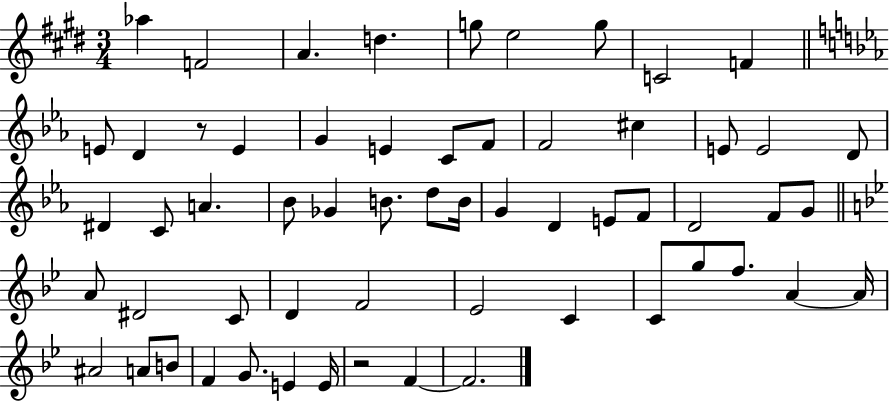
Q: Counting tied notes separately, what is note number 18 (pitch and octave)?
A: C#5